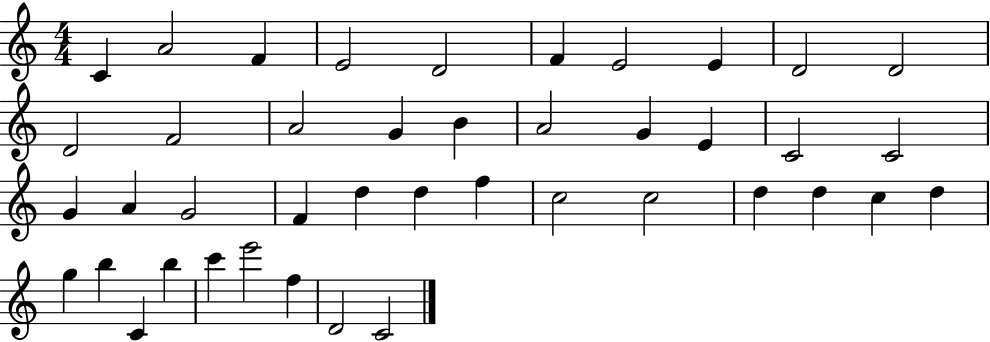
{
  \clef treble
  \numericTimeSignature
  \time 4/4
  \key c \major
  c'4 a'2 f'4 | e'2 d'2 | f'4 e'2 e'4 | d'2 d'2 | \break d'2 f'2 | a'2 g'4 b'4 | a'2 g'4 e'4 | c'2 c'2 | \break g'4 a'4 g'2 | f'4 d''4 d''4 f''4 | c''2 c''2 | d''4 d''4 c''4 d''4 | \break g''4 b''4 c'4 b''4 | c'''4 e'''2 f''4 | d'2 c'2 | \bar "|."
}